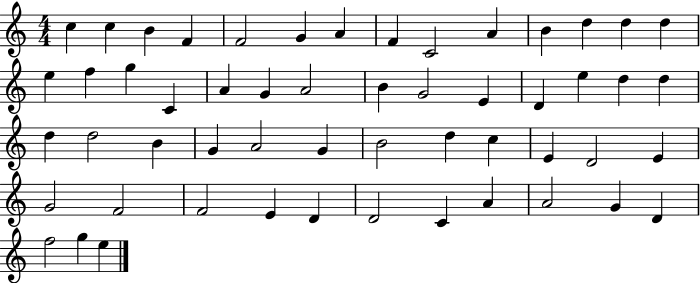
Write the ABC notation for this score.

X:1
T:
M:4/4
L:1/8
K:C
c2 c2 B2 F2 | F4 G2 A2 | F2 C4 A2 | B2 d2 d2 d2 |
e2 f2 g2 C2 | A2 G2 A4 | B2 G4 E2 | D2 e2 d2 d2 |
d2 d4 B2 | G2 A4 G2 | B4 d2 c2 | E2 D4 E2 |
G4 F4 | F4 E2 D2 | D4 C2 A2 | A4 G2 D2 |
f4 g2 e2 |]